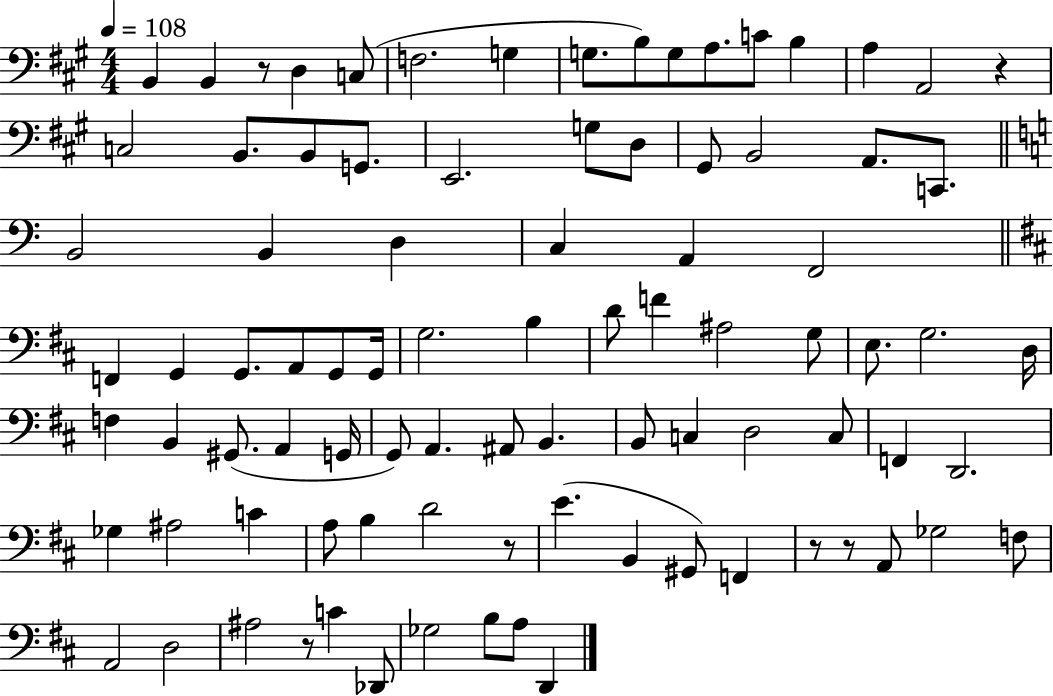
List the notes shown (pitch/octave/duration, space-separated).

B2/q B2/q R/e D3/q C3/e F3/h. G3/q G3/e. B3/e G3/e A3/e. C4/e B3/q A3/q A2/h R/q C3/h B2/e. B2/e G2/e. E2/h. G3/e D3/e G#2/e B2/h A2/e. C2/e. B2/h B2/q D3/q C3/q A2/q F2/h F2/q G2/q G2/e. A2/e G2/e G2/s G3/h. B3/q D4/e F4/q A#3/h G3/e E3/e. G3/h. D3/s F3/q B2/q G#2/e. A2/q G2/s G2/e A2/q. A#2/e B2/q. B2/e C3/q D3/h C3/e F2/q D2/h. Gb3/q A#3/h C4/q A3/e B3/q D4/h R/e E4/q. B2/q G#2/e F2/q R/e R/e A2/e Gb3/h F3/e A2/h D3/h A#3/h R/e C4/q Db2/e Gb3/h B3/e A3/e D2/q